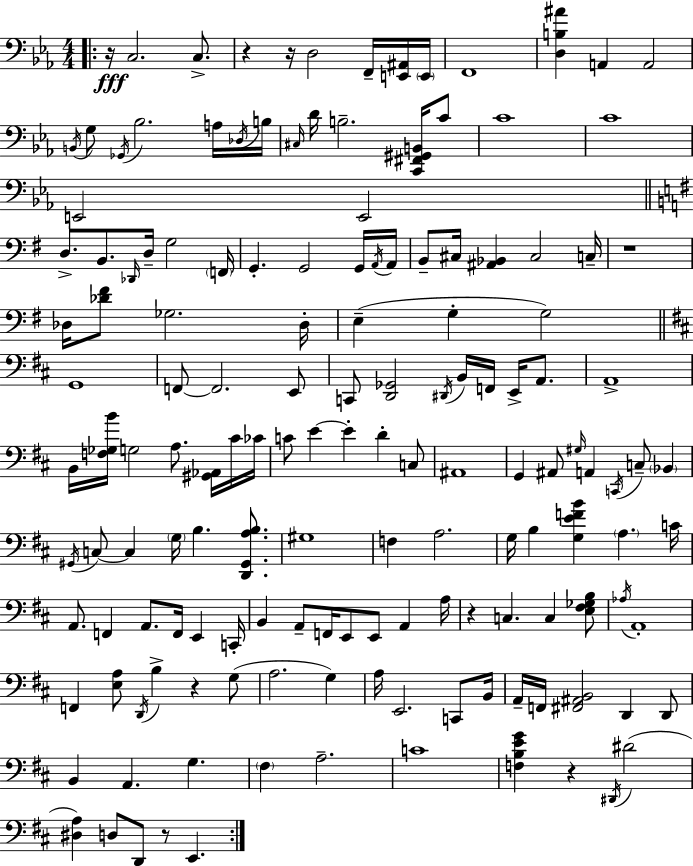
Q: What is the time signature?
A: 4/4